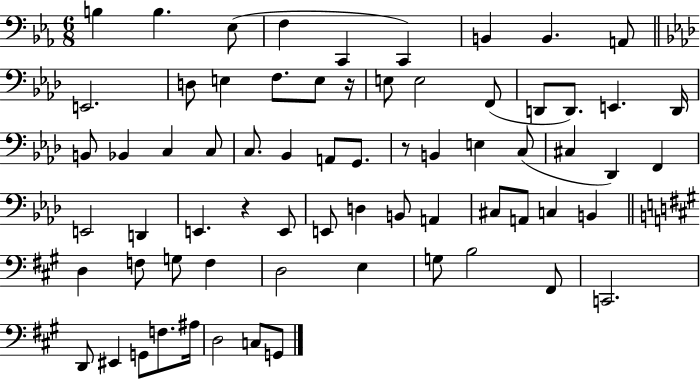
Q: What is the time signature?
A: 6/8